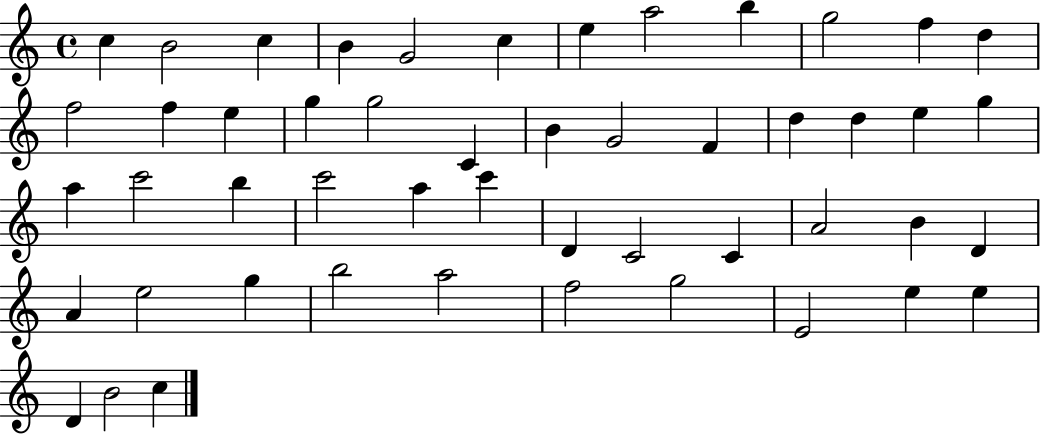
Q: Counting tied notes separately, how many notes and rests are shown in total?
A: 50